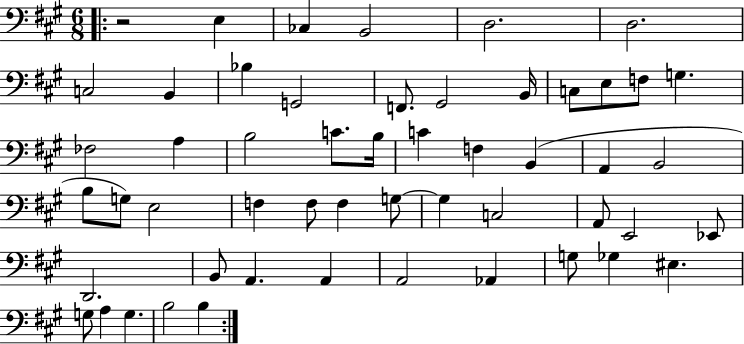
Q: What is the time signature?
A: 6/8